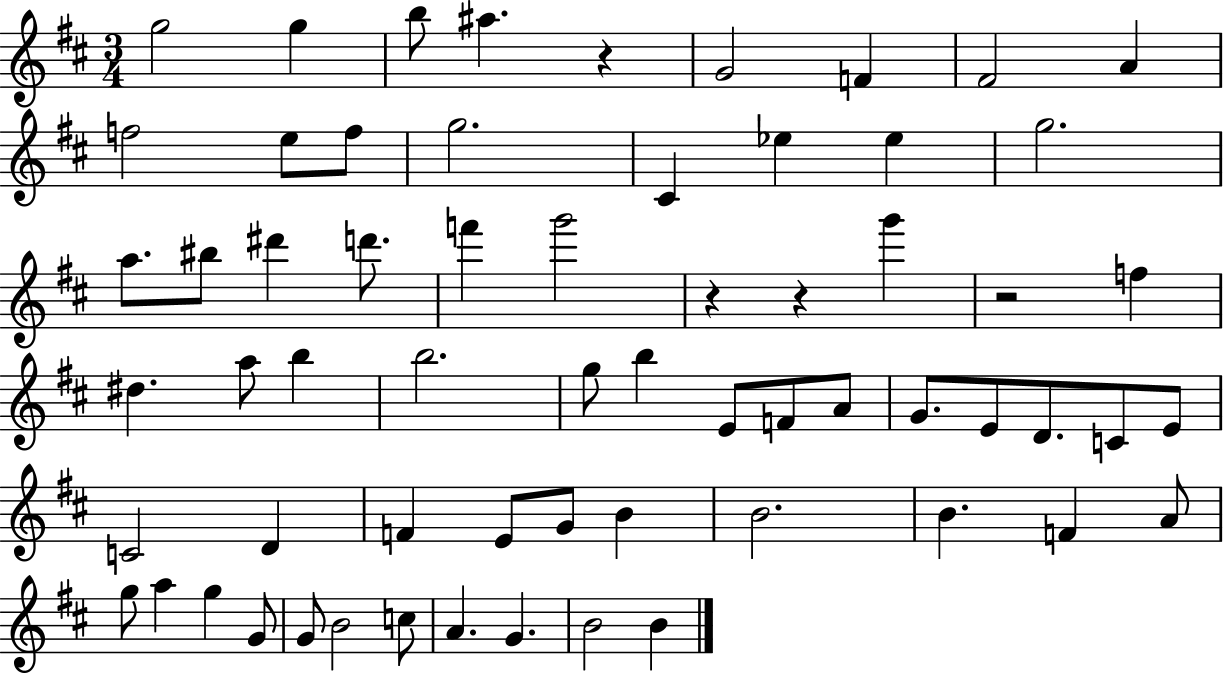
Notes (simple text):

G5/h G5/q B5/e A#5/q. R/q G4/h F4/q F#4/h A4/q F5/h E5/e F5/e G5/h. C#4/q Eb5/q Eb5/q G5/h. A5/e. B#5/e D#6/q D6/e. F6/q G6/h R/q R/q G6/q R/h F5/q D#5/q. A5/e B5/q B5/h. G5/e B5/q E4/e F4/e A4/e G4/e. E4/e D4/e. C4/e E4/e C4/h D4/q F4/q E4/e G4/e B4/q B4/h. B4/q. F4/q A4/e G5/e A5/q G5/q G4/e G4/e B4/h C5/e A4/q. G4/q. B4/h B4/q